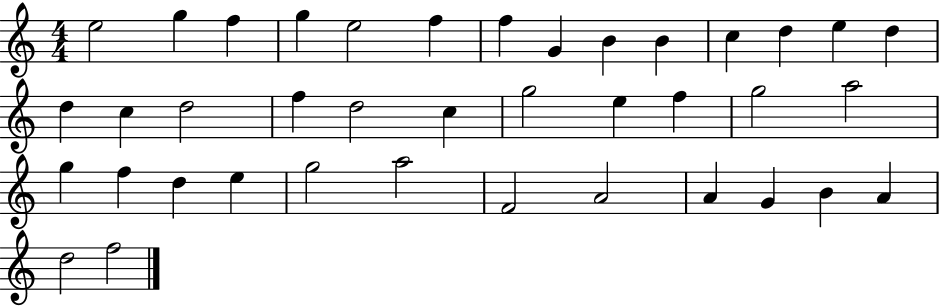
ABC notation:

X:1
T:
M:4/4
L:1/8
K:C
e4 g2 f2 | g2 e4 f2 | f2 G2 B2 B2 | c2 d2 e2 d2 |
d2 c2 d4 | f2 d4 c2 | g4 e2 f2 | g4 a4 |
g2 f2 d2 e2 | g4 a4 | F4 A4 | A2 G2 B2 A2 |
d4 f4 |]